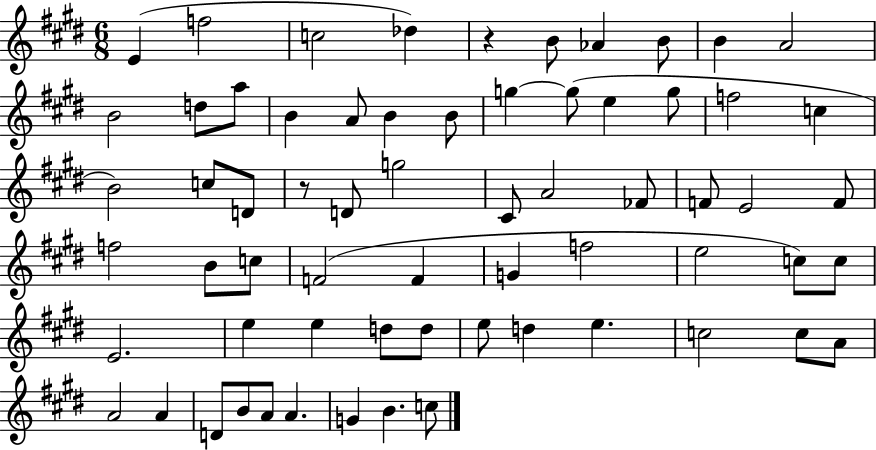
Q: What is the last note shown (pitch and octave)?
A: C5